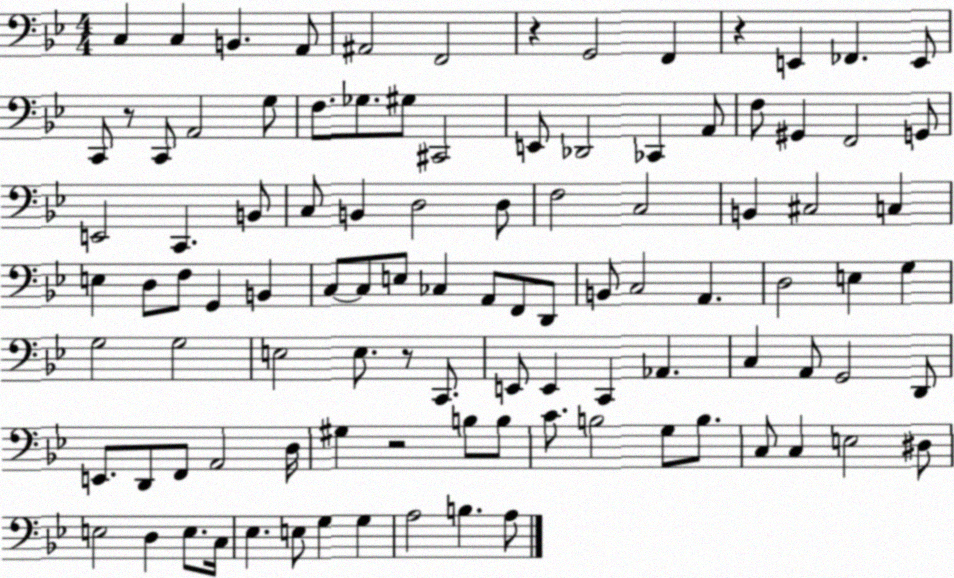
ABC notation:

X:1
T:
M:4/4
L:1/8
K:Bb clef=bass
C,2 C,2 =B,,3 A,, | ^A,,4 F,,4 | z2 G,,4 F,,2 | z2 =E,,2 _F,,3 =E,, |
C,, z C,, A,,4 G, | F,3/2 _G,3/2 ^G, ^C,,4 | =E,, _D,,4 _C,,2 A,, | F, ^G,,2 F,,4 =G,, |
=E,,4 C,,3 =B,, | C, =B,,2 D,4 D, | F,4 C,4 | =B,,2 ^C,4 =C,2 |
=E,2 D, F, G,,2 =B,,2 | C,- C, =E, _C,2 A,, F,, D,, | =B,, C,4 A,,3 | D,4 =E,2 G,2 |
G,4 G,4 | =E,4 =E,3/2 z C,,3/2 | =E,, =E,,2 C,,2 _A,,3 | C,2 A,, G,,4 D,, |
=E,,3/2 D,, F,, A,,4 D,/2 | ^G,2 z4 =B, =B, | C3/2 =B,4 G, =B,3/2 | C, C,2 =E,4 ^D, |
=E,4 D,2 =E,3/2 C,/2 | E,3 =E, G,2 G,2 | A,4 =B,3 A, |]